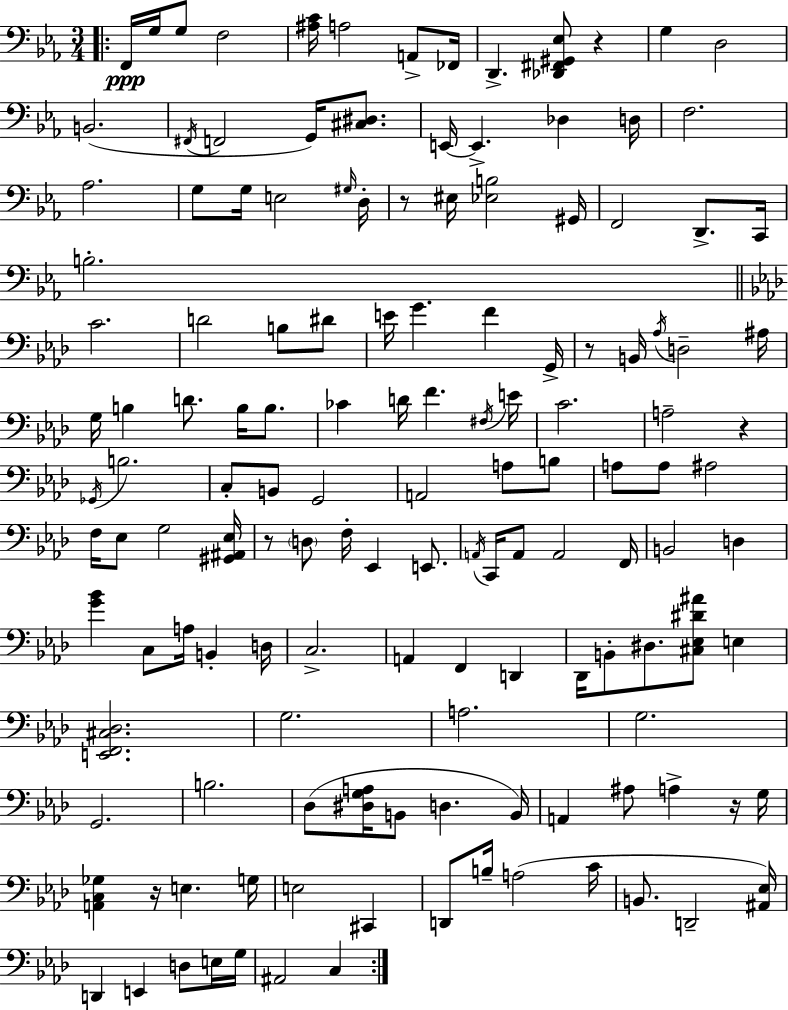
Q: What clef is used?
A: bass